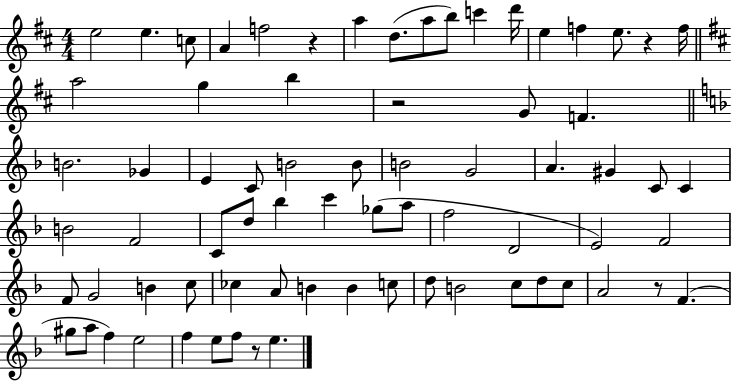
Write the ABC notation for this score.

X:1
T:
M:4/4
L:1/8
K:D
e4 e3 =c | A2 =f4 z2 | a2 (d3/2 a b) =c'2 d'/2 | e2 =f2 e3/2 z2 =f/2 ||
K:D
a4 g2 b2 | z4 G =F3 ||
K:F
=B6 _G2 | E2 C =B4 =B | =B4 G4 | A3 ^G2 C C2 |
=B4 F4 | C d b2 c'2 (_g a | f4 D4 | E4) F4 |
F G4 =B2 c | _c2 A =B2 =B2 =c | d =B4 c d c | A4 z (F3 |
^g a f2) e4 | f2 e f z e3 |]